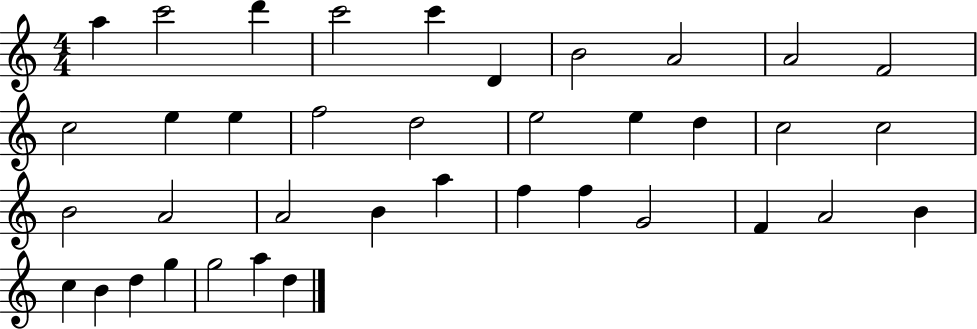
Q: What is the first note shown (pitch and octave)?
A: A5